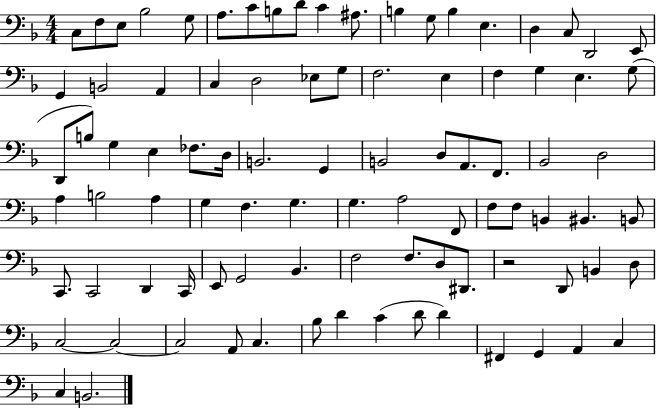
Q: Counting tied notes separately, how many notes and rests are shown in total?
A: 91